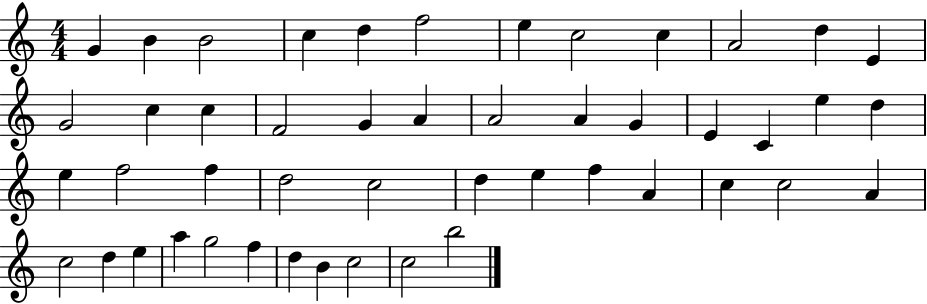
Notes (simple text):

G4/q B4/q B4/h C5/q D5/q F5/h E5/q C5/h C5/q A4/h D5/q E4/q G4/h C5/q C5/q F4/h G4/q A4/q A4/h A4/q G4/q E4/q C4/q E5/q D5/q E5/q F5/h F5/q D5/h C5/h D5/q E5/q F5/q A4/q C5/q C5/h A4/q C5/h D5/q E5/q A5/q G5/h F5/q D5/q B4/q C5/h C5/h B5/h